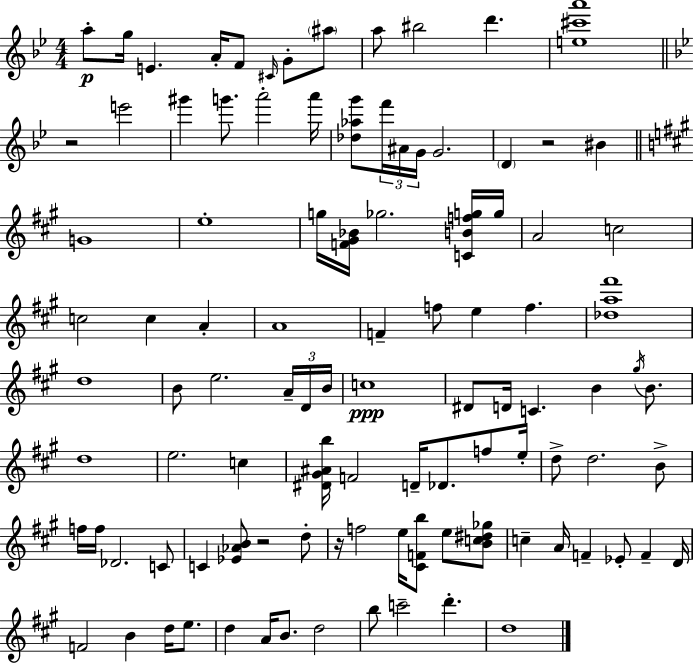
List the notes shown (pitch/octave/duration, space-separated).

A5/e G5/s E4/q. A4/s F4/e {C#4/s} G4/e A#5/e A5/e B#5/h D6/q. [E5,C#6,A6]/w R/h E6/h G#6/q G6/e. A6/h A6/s [Db5,Ab5,G6]/e 3(F6/s A#4/s G4/s) G4/h. D4/q R/h B#4/q G4/w E5/w G5/s [F4,G#4,Bb4]/s Gb5/h. [C4,B4,F5,G5]/s G5/s A4/h C5/h C5/h C5/q A4/q A4/w F4/q F5/e E5/q F5/q. [Db5,A5,F#6]/w D5/w B4/e E5/h. 3(A4/s D4/s B4/s) C5/w D#4/e D4/s C4/q. B4/q {G#5/s} B4/e. D5/w E5/h. C5/q [D#4,G#4,A#4,B5]/s F4/h D4/s Db4/e. F5/e E5/s D5/e D5/h. B4/e F5/s F5/s Db4/h. C4/e C4/q [Eb4,Ab4,B4]/e R/h D5/e R/s F5/h E5/s [C#4,F4,B5]/e E5/e [B4,C5,D#5,Gb5]/e C5/q A4/s F4/q Eb4/e F4/q D4/s F4/h B4/q D5/s E5/e. D5/q A4/s B4/e. D5/h B5/e C6/h D6/q. D5/w